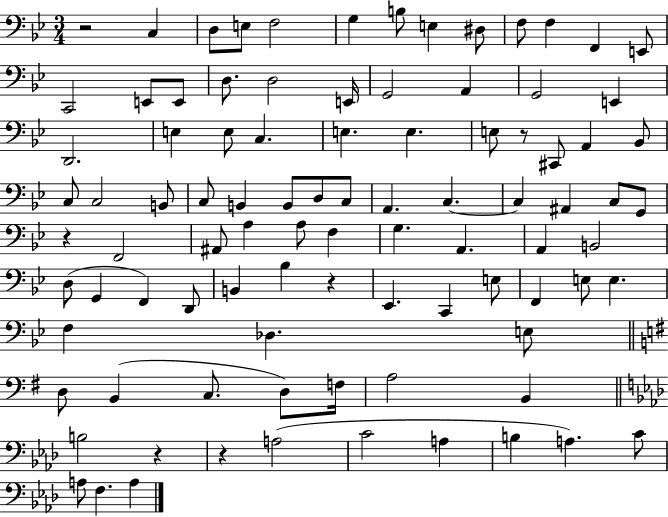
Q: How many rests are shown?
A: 6